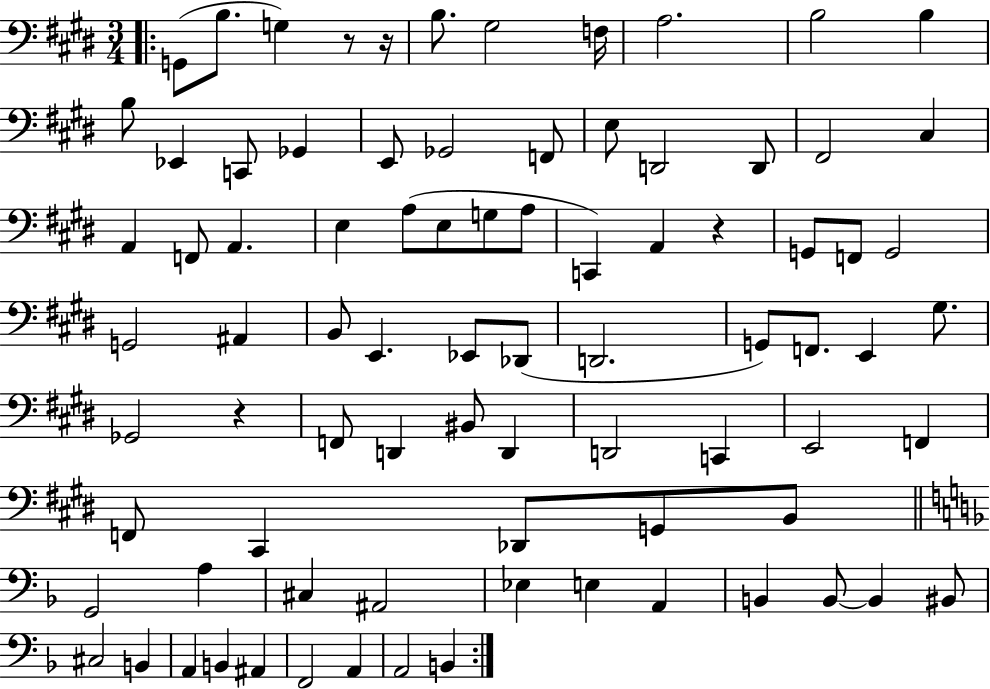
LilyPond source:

{
  \clef bass
  \numericTimeSignature
  \time 3/4
  \key e \major
  \repeat volta 2 { \bar ".|:" g,8( b8. g4) r8 r16 | b8. gis2 f16 | a2. | b2 b4 | \break b8 ees,4 c,8 ges,4 | e,8 ges,2 f,8 | e8 d,2 d,8 | fis,2 cis4 | \break a,4 f,8 a,4. | e4 a8( e8 g8 a8 | c,4) a,4 r4 | g,8 f,8 g,2 | \break g,2 ais,4 | b,8 e,4. ees,8 des,8( | d,2. | g,8) f,8. e,4 gis8. | \break ges,2 r4 | f,8 d,4 bis,8 d,4 | d,2 c,4 | e,2 f,4 | \break f,8 cis,4 des,8 g,8 b,8 | \bar "||" \break \key f \major g,2 a4 | cis4 ais,2 | ees4 e4 a,4 | b,4 b,8~ b,4 bis,8 | \break cis2 b,4 | a,4 b,4 ais,4 | f,2 a,4 | a,2 b,4 | \break }
}